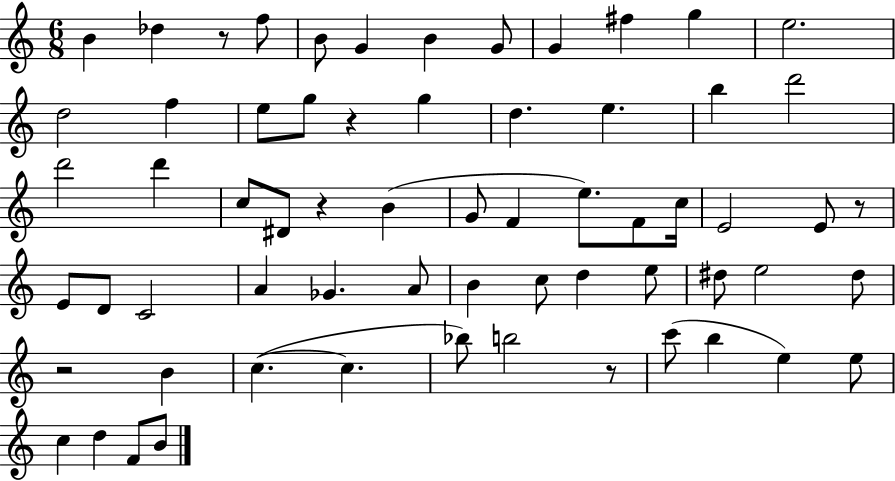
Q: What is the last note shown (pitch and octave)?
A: B4